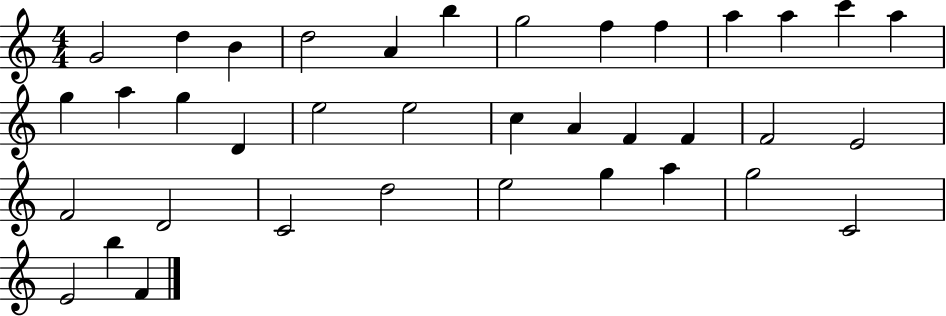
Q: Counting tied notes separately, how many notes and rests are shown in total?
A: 37